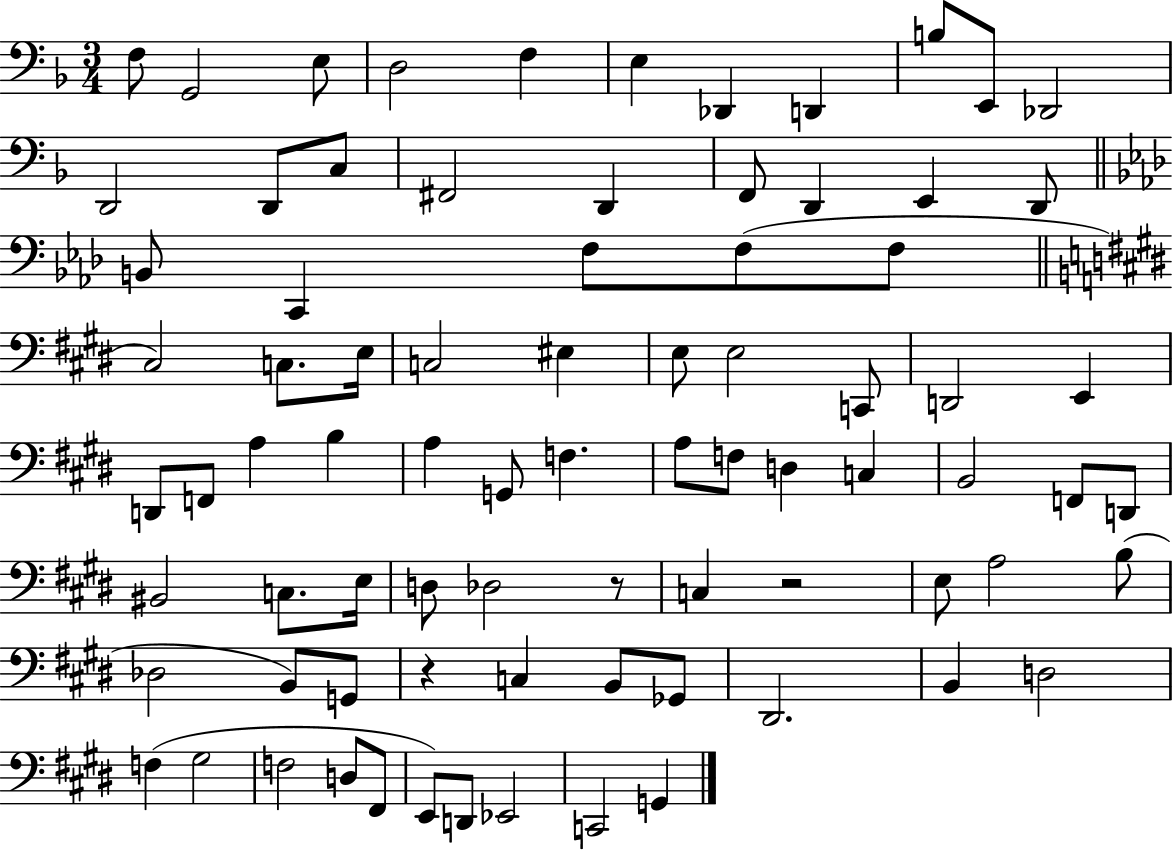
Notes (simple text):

F3/e G2/h E3/e D3/h F3/q E3/q Db2/q D2/q B3/e E2/e Db2/h D2/h D2/e C3/e F#2/h D2/q F2/e D2/q E2/q D2/e B2/e C2/q F3/e F3/e F3/e C#3/h C3/e. E3/s C3/h E#3/q E3/e E3/h C2/e D2/h E2/q D2/e F2/e A3/q B3/q A3/q G2/e F3/q. A3/e F3/e D3/q C3/q B2/h F2/e D2/e B#2/h C3/e. E3/s D3/e Db3/h R/e C3/q R/h E3/e A3/h B3/e Db3/h B2/e G2/e R/q C3/q B2/e Gb2/e D#2/h. B2/q D3/h F3/q G#3/h F3/h D3/e F#2/e E2/e D2/e Eb2/h C2/h G2/q